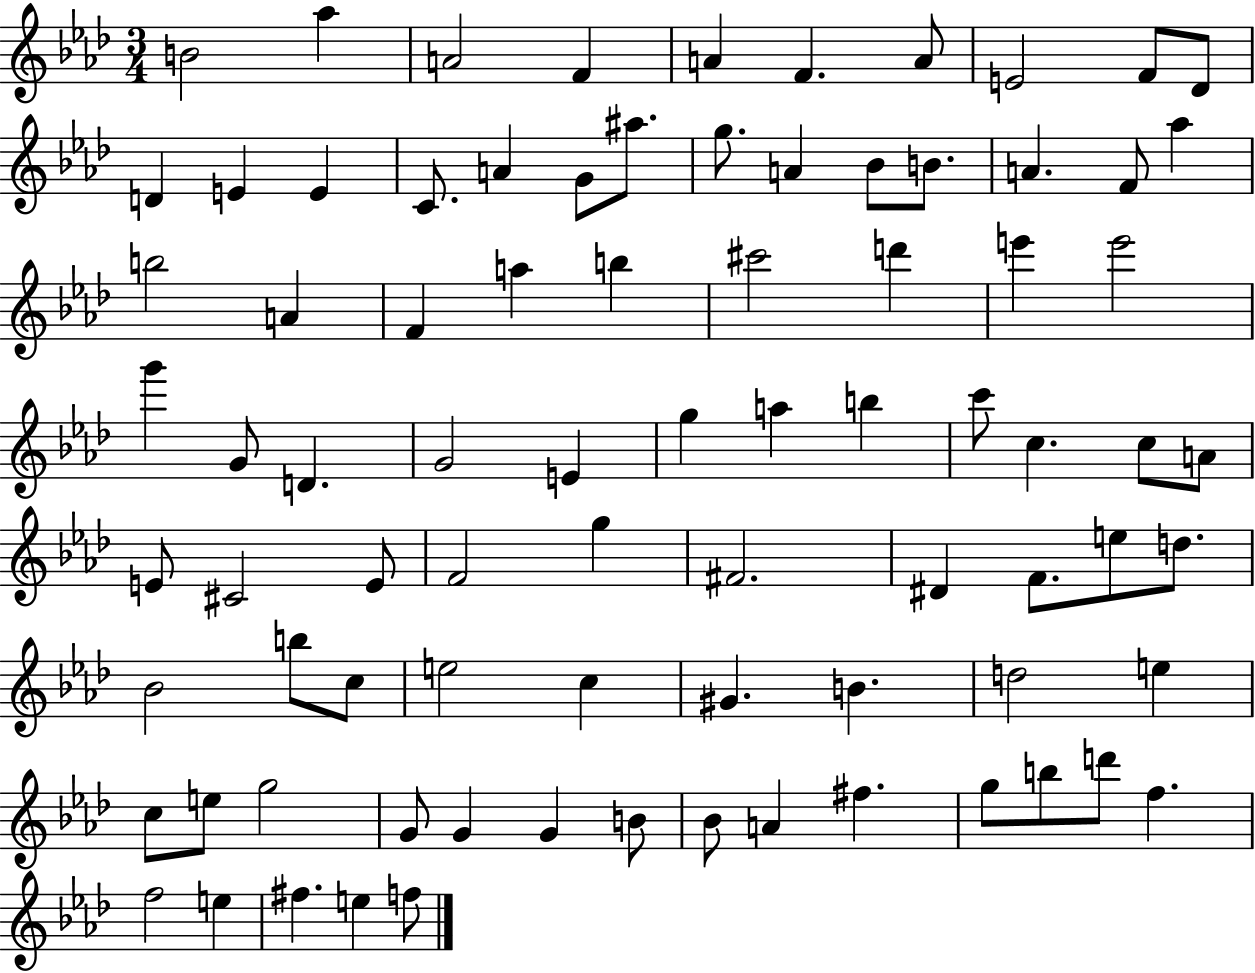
B4/h Ab5/q A4/h F4/q A4/q F4/q. A4/e E4/h F4/e Db4/e D4/q E4/q E4/q C4/e. A4/q G4/e A#5/e. G5/e. A4/q Bb4/e B4/e. A4/q. F4/e Ab5/q B5/h A4/q F4/q A5/q B5/q C#6/h D6/q E6/q E6/h G6/q G4/e D4/q. G4/h E4/q G5/q A5/q B5/q C6/e C5/q. C5/e A4/e E4/e C#4/h E4/e F4/h G5/q F#4/h. D#4/q F4/e. E5/e D5/e. Bb4/h B5/e C5/e E5/h C5/q G#4/q. B4/q. D5/h E5/q C5/e E5/e G5/h G4/e G4/q G4/q B4/e Bb4/e A4/q F#5/q. G5/e B5/e D6/e F5/q. F5/h E5/q F#5/q. E5/q F5/e